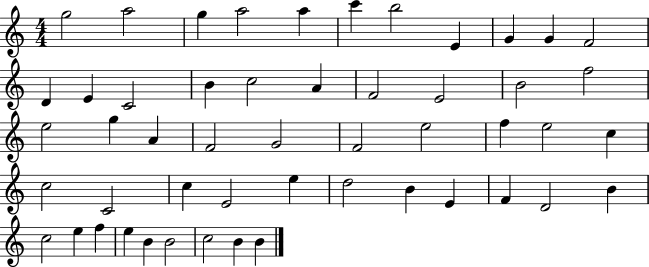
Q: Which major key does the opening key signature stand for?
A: C major